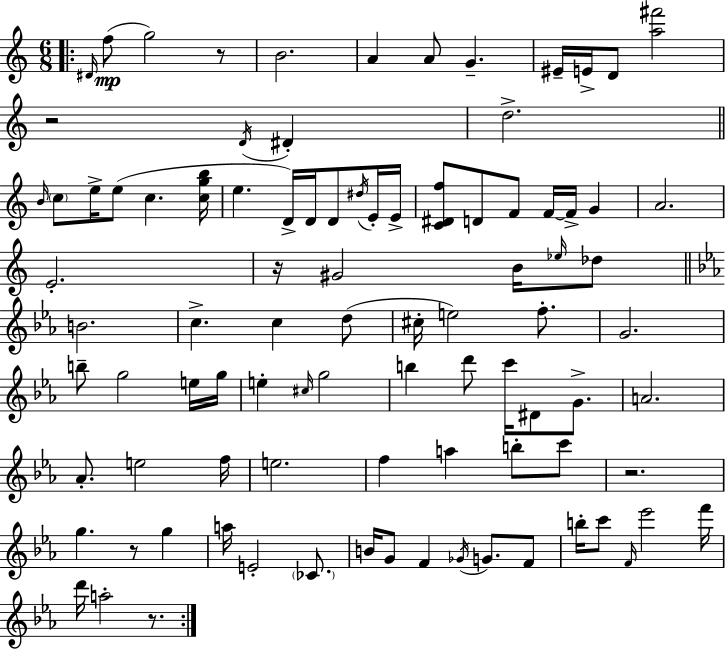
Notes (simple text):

{D#4/s} F5/e G5/h R/e B4/h. A4/q A4/e G4/q. E#4/s E4/s D4/e [A5,F#6]/h R/h {D4/s} D#4/q D5/h. {B4/s} C5/e E5/s E5/e C5/q. [C5,G5,B5]/s E5/q. D4/s D4/s D4/e {D#5/s} E4/s E4/s [C4,D#4,F5]/e D4/e F4/e F4/s F4/s G4/q A4/h. E4/h. R/s G#4/h B4/s {Eb5/s} Db5/e B4/h. C5/q. C5/q D5/e C#5/s E5/h F5/e. G4/h. B5/e G5/h E5/s G5/s E5/q {C#5/s} G5/h B5/q D6/e C6/s D#4/e G4/e. A4/h. Ab4/e. E5/h F5/s E5/h. F5/q A5/q B5/e C6/e R/h. G5/q. R/e G5/q A5/s E4/h Cb4/e. B4/s G4/e F4/q {Gb4/s} G4/e. F4/e B5/s C6/e {F4/s} Eb6/h F6/s D6/s A5/h R/e.